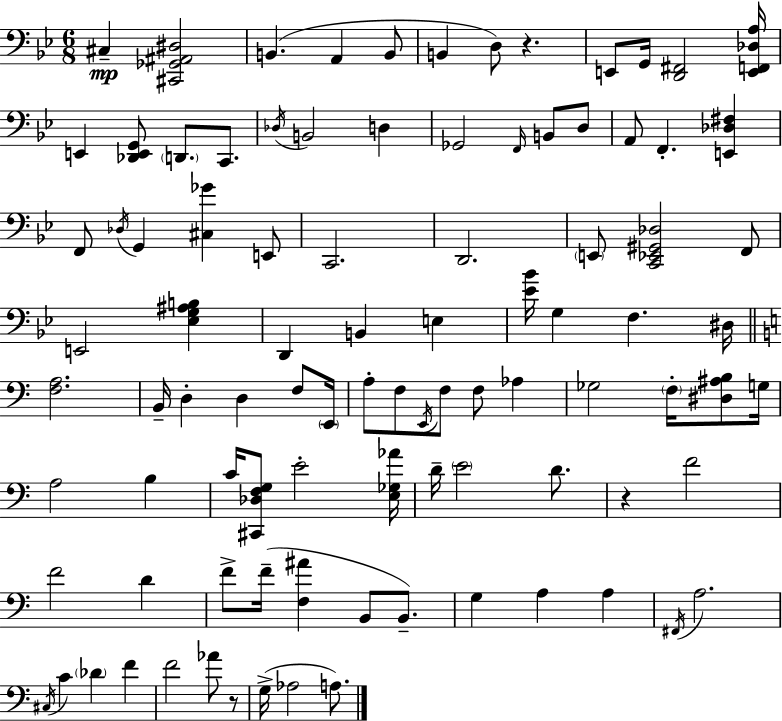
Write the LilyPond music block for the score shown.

{
  \clef bass
  \numericTimeSignature
  \time 6/8
  \key g \minor
  cis4--\mp <cis, ges, ais, dis>2 | b,4.( a,4 b,8 | b,4 d8) r4. | e,8 g,16 <d, fis,>2 <e, f, des a>16 | \break e,4 <des, e, g,>8 \parenthesize d,8. c,8. | \acciaccatura { des16 } b,2 d4 | ges,2 \grace { f,16 } b,8 d8 | a,8 f,4.-. <e, des fis>4 | \break f,8 \acciaccatura { des16 } g,4 <cis ges'>4 e,8 | c,2. | d,2. | \parenthesize e,8 <c, ees, gis, des>2 f,8 | \break e,2 <ees g ais b>4 | d,4 b,4 e4 | <ees' bes'>16 g4 f4. dis16 | \bar "||" \break \key c \major <f a>2. | b,16-- d4-. d4 f8 \parenthesize e,16 | a8-. f8 \acciaccatura { e,16 } f8 f8 aes4 | ges2 \parenthesize f16-. <dis ais b>8 g16 | \break a2 b4 | c'16 <cis, des f g>8 e'2-. <e ges aes'>16 | d'16-- \parenthesize e'2 d'8. | r4 f'2 | \break f'2 d'4 | f'8-> f'16--( <f ais'>4 b,8 b,8.--) | g4 a4 a4 | \acciaccatura { fis,16 } a2. | \break \acciaccatura { cis16 } c'4 \parenthesize des'4 f'4 | f'2 aes'8 r8 | g16->( aes2 a8.) | \bar "|."
}